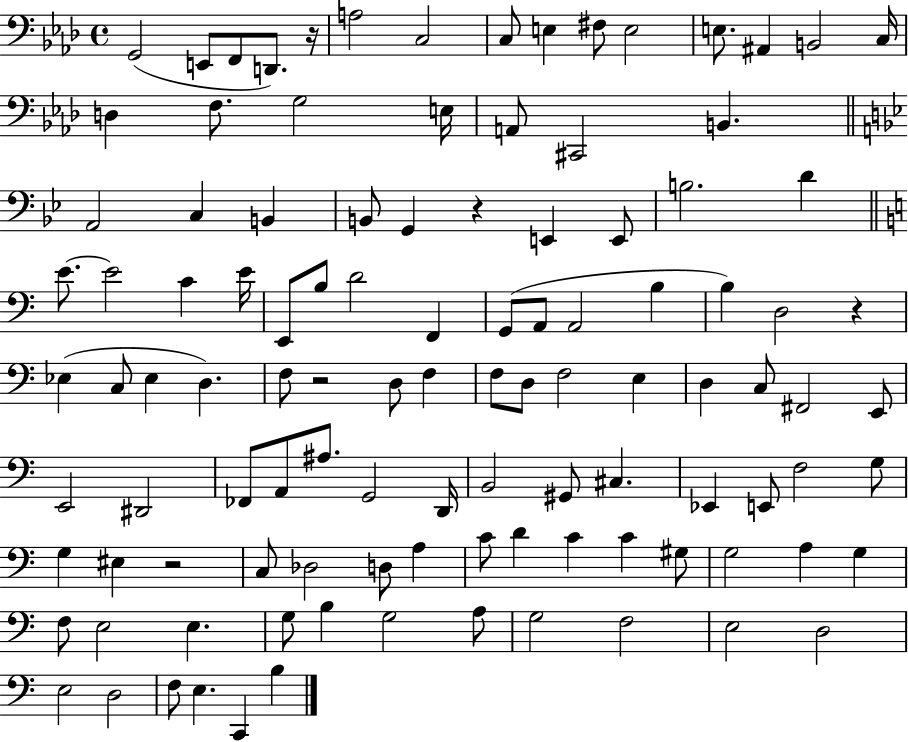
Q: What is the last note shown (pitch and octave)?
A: B3